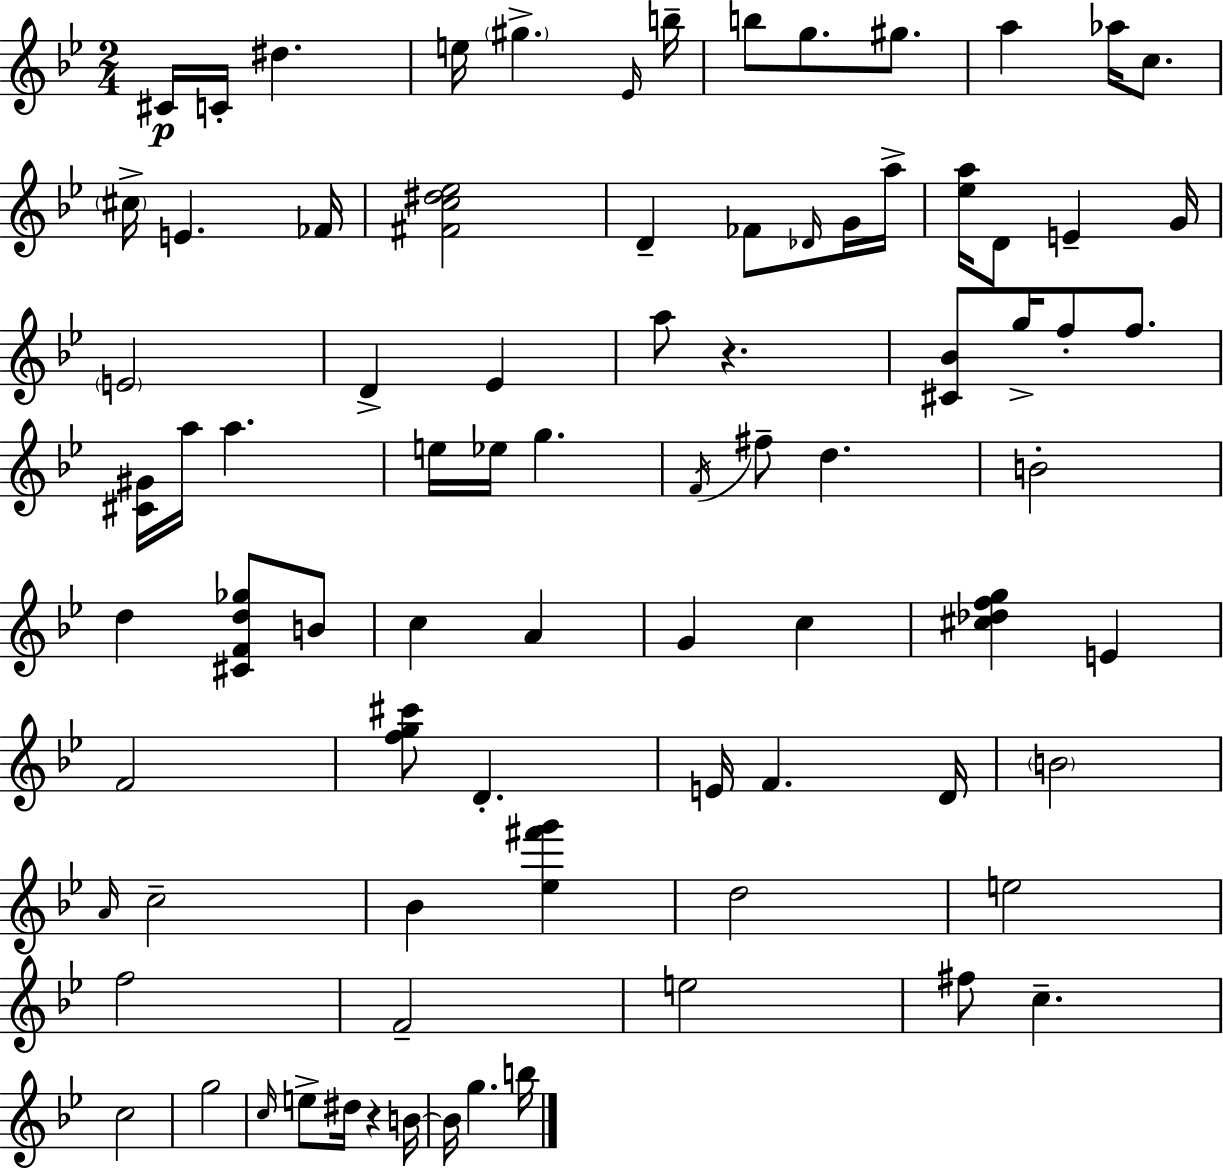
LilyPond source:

{
  \clef treble
  \numericTimeSignature
  \time 2/4
  \key bes \major
  cis'16\p c'16-. dis''4. | e''16 \parenthesize gis''4.-> \grace { ees'16 } b''16-- | b''8 g''8. gis''8. | a''4 aes''16 c''8. | \break \parenthesize cis''16-> e'4. fes'16 | <fis' c'' dis'' ees''>2 | d'4-- fes'8 \grace { des'16 } g'16 a''16-> | <ees'' a''>16 d'8 e'4-- g'16 | \break \parenthesize e'2 | d'4-> ees'4 | a''8 r4. | <cis' bes'>8 g''16-> f''8-. f''8. | \break <cis' gis'>16 a''16 a''4. | e''16 ees''16 g''4. | \acciaccatura { f'16 } fis''8-- d''4. | b'2-. | \break d''4 <cis' f' d'' ges''>8 b'8 | c''4 a'4 | g'4 c''4 | <cis'' des'' f'' g''>4 e'4 | \break f'2 | <f'' g'' cis'''>8 d'4.-. | e'16 f'4. d'16 | \parenthesize b'2 | \break \grace { a'16 } c''2-- | bes'4 <ees'' fis''' g'''>4 | d''2 | e''2 | \break f''2 | f'2-- | e''2 | fis''8 c''4.-- | \break c''2 | g''2 | \grace { c''16 } e''8-> dis''16 r4 b'16~ | b'16 g''4. b''16 | \break \bar "|."
}